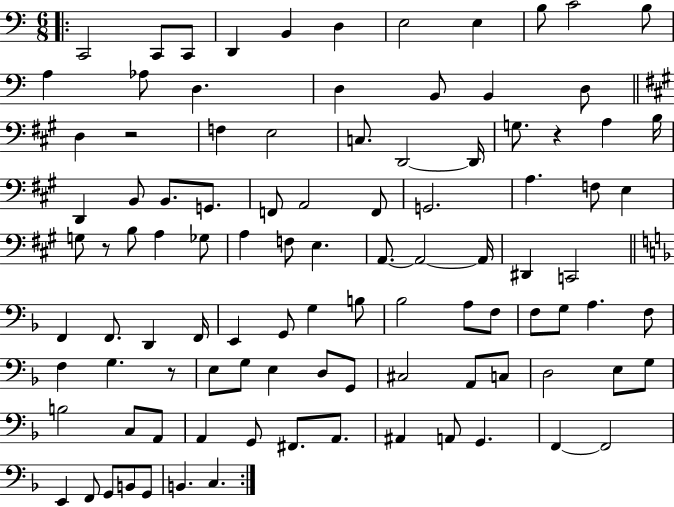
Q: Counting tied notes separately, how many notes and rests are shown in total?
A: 101